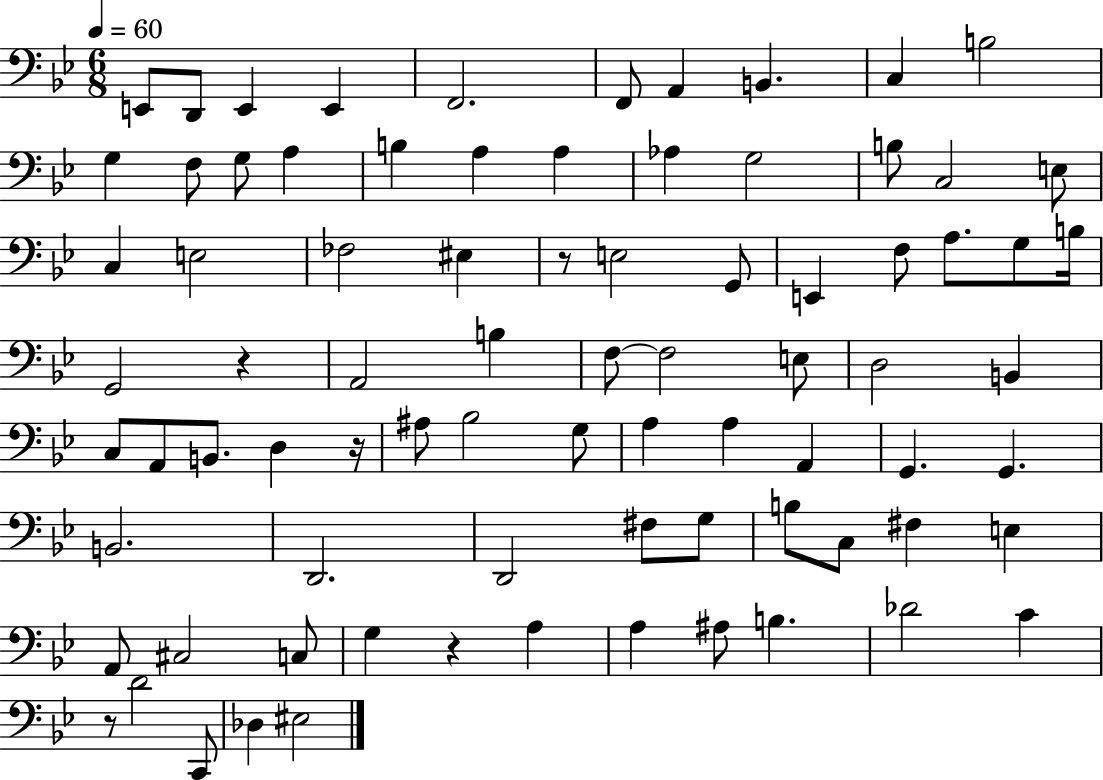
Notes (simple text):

E2/e D2/e E2/q E2/q F2/h. F2/e A2/q B2/q. C3/q B3/h G3/q F3/e G3/e A3/q B3/q A3/q A3/q Ab3/q G3/h B3/e C3/h E3/e C3/q E3/h Fb3/h E#3/q R/e E3/h G2/e E2/q F3/e A3/e. G3/e B3/s G2/h R/q A2/h B3/q F3/e F3/h E3/e D3/h B2/q C3/e A2/e B2/e. D3/q R/s A#3/e Bb3/h G3/e A3/q A3/q A2/q G2/q. G2/q. B2/h. D2/h. D2/h F#3/e G3/e B3/e C3/e F#3/q E3/q A2/e C#3/h C3/e G3/q R/q A3/q A3/q A#3/e B3/q. Db4/h C4/q R/e D4/h C2/e Db3/q E#3/h